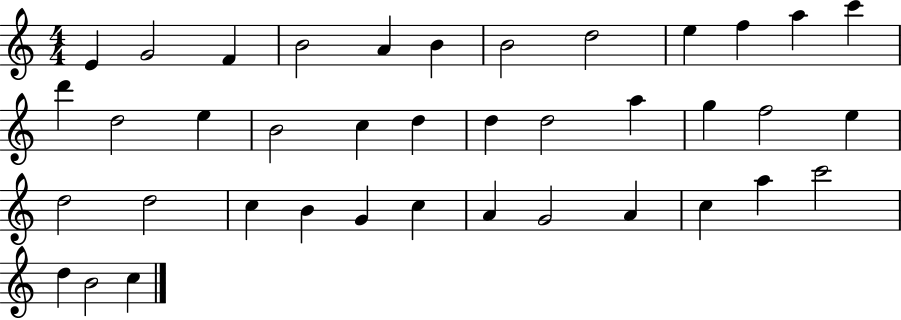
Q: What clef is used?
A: treble